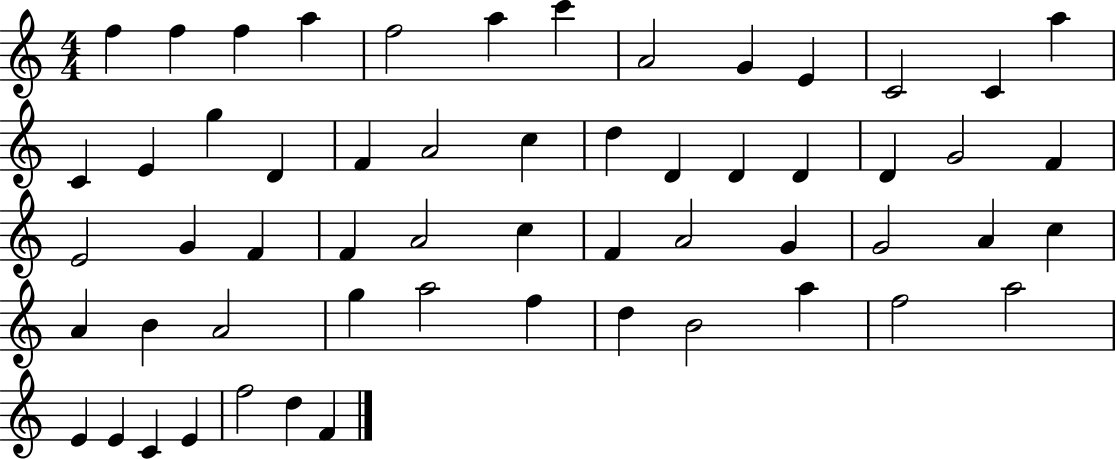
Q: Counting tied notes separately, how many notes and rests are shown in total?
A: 57